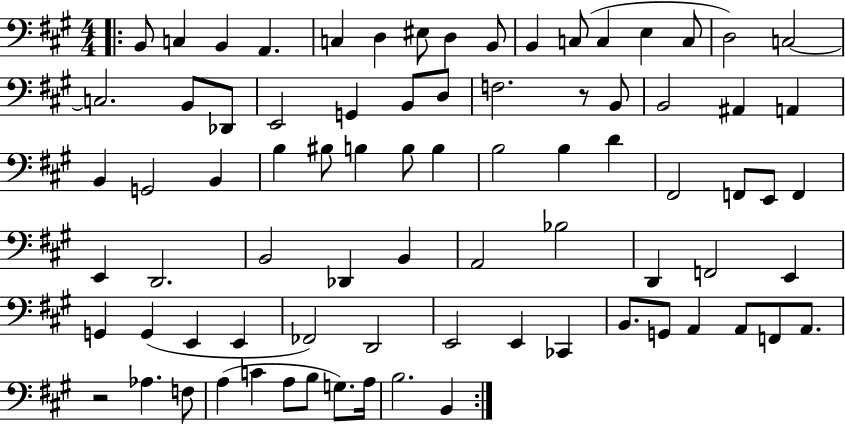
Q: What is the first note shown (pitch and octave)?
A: B2